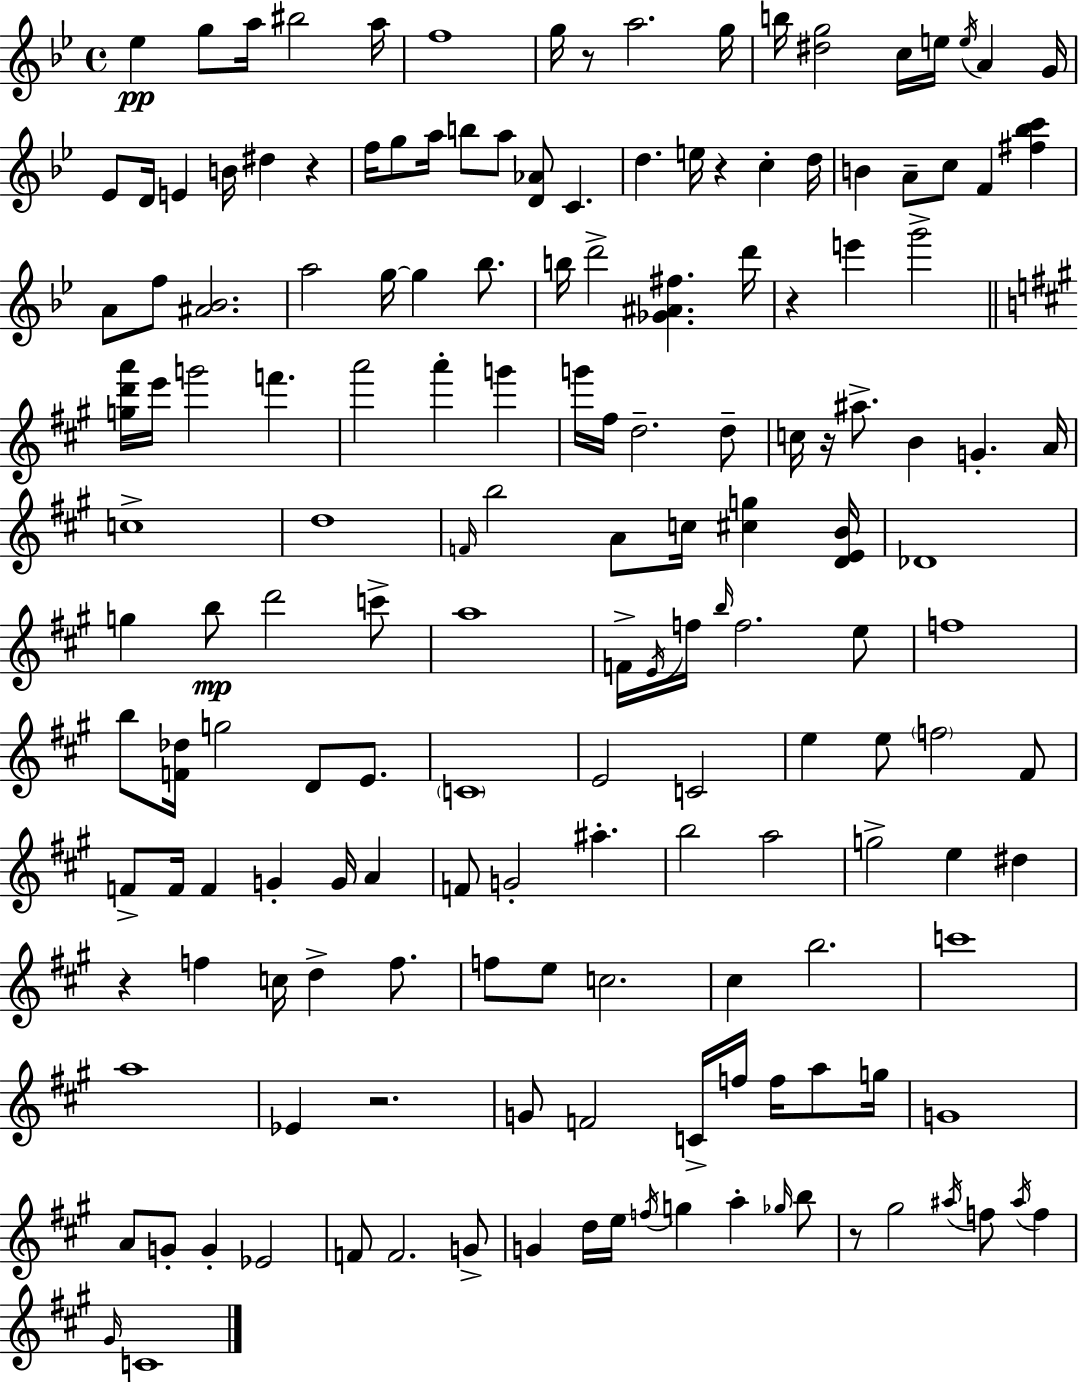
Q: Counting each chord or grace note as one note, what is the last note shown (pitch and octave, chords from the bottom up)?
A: C4